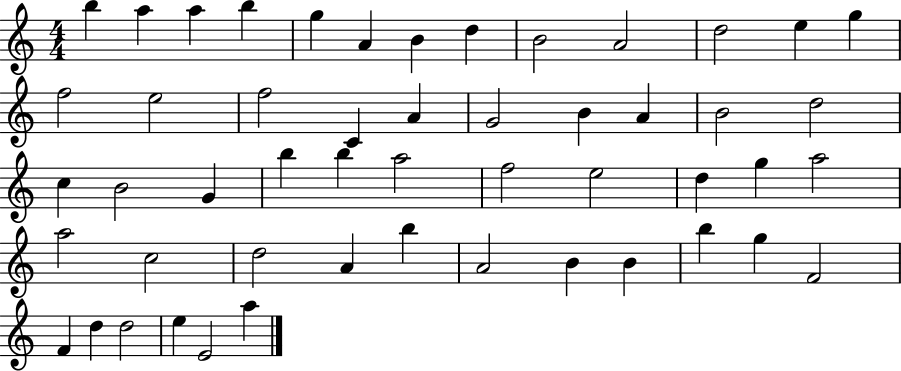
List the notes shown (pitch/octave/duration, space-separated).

B5/q A5/q A5/q B5/q G5/q A4/q B4/q D5/q B4/h A4/h D5/h E5/q G5/q F5/h E5/h F5/h C4/q A4/q G4/h B4/q A4/q B4/h D5/h C5/q B4/h G4/q B5/q B5/q A5/h F5/h E5/h D5/q G5/q A5/h A5/h C5/h D5/h A4/q B5/q A4/h B4/q B4/q B5/q G5/q F4/h F4/q D5/q D5/h E5/q E4/h A5/q